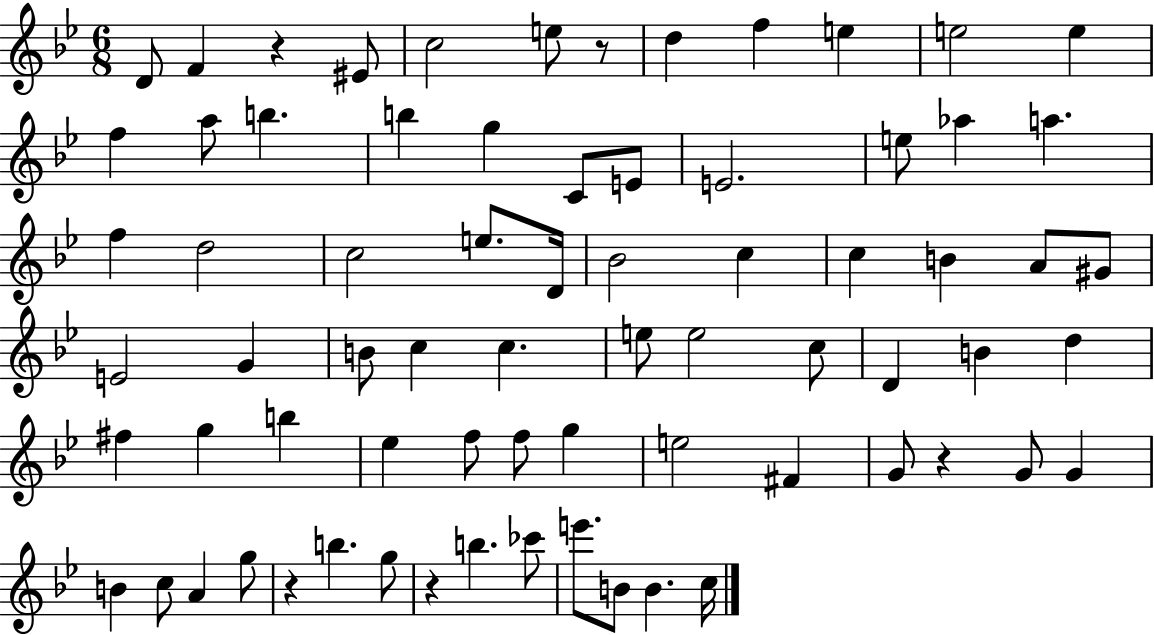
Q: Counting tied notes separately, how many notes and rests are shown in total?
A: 72